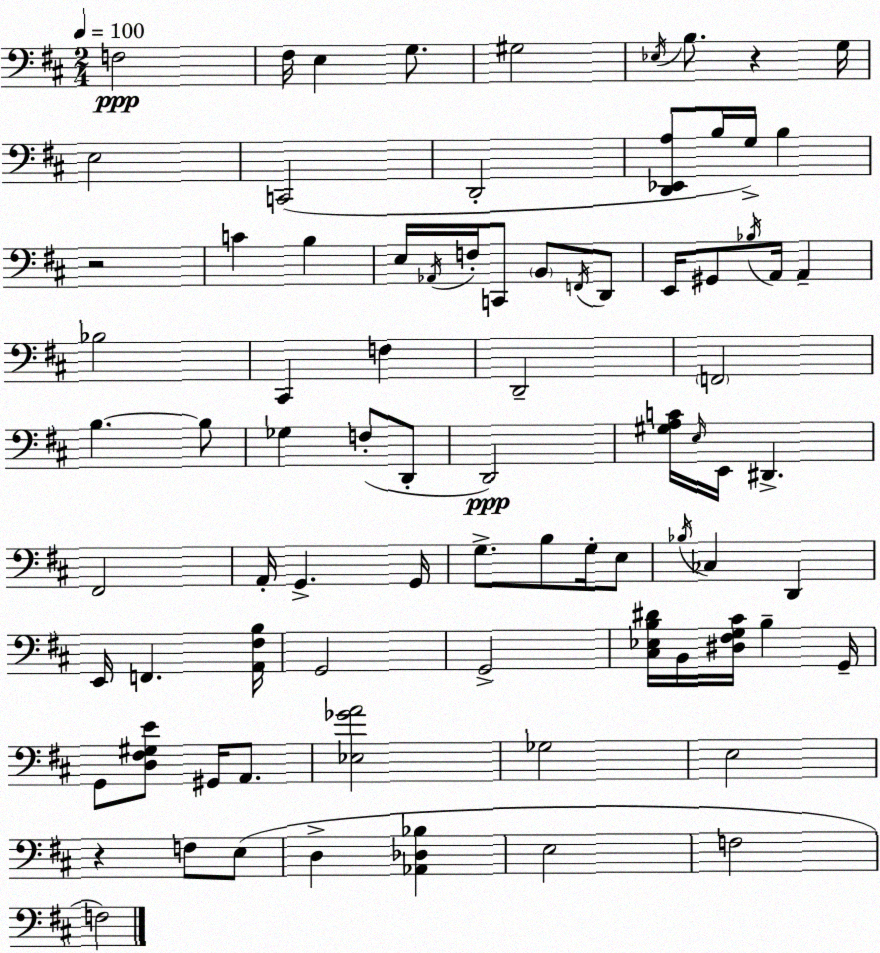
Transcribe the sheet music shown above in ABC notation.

X:1
T:
M:2/4
L:1/8
Q:1/4=100
K:D clef=bass
!ppp!=F,4 | F,/2 E,2 G,3/2 | ^G,4 | {/_E,/2} B,3/2 z2 G,/2 |
E,4 | (=C,,4 | .D,,4 | [D,,_E,,A,] B,/2 !accent!G,/2) B,2 |
z4 | =C2 B,2 | E,/2 {/_A,,/2} .=F,/2 =C,, B,, {/=F,,/2} D,, | E,,/2 ^G,, {/_B,/2} A,,/2 !tenuto!A,,2 |
_B,4 | C,,2 =F,2 | !tenuto!D,,4 | =F,,4 |
B,3- B, | _G,2 (.=F, .D,, | !ppp!D,,4) | [^G,A,=C]/2 {E,/2} E,,/2 !accent!^D,,3 |
F,,4 | .A,,/2 !accent!G,,3 G,,/2 | !accent!G,3/2 B, .G,/2 E, | {/_B,/2} _C,2 D,,2 |
E,,/2 =F,,3 [A,,^F,B,]/2 | G,,4 | !accent!G,,4 | [C,_E,B,^D]/2 B,,/2 [^D,F,G,C]/2 !tenuto!B,2 !tenuto!G,,/2 |
G,, [D,F,^G,E] ^G,,/2 A,,3/2 | [_E,_GA]4 | _G,4 | E,4 |
z2 =F, (E, | !accent!D,2 [_A,,_D,_B,]2 | E,4 | =F,4 |
=F,4) |]